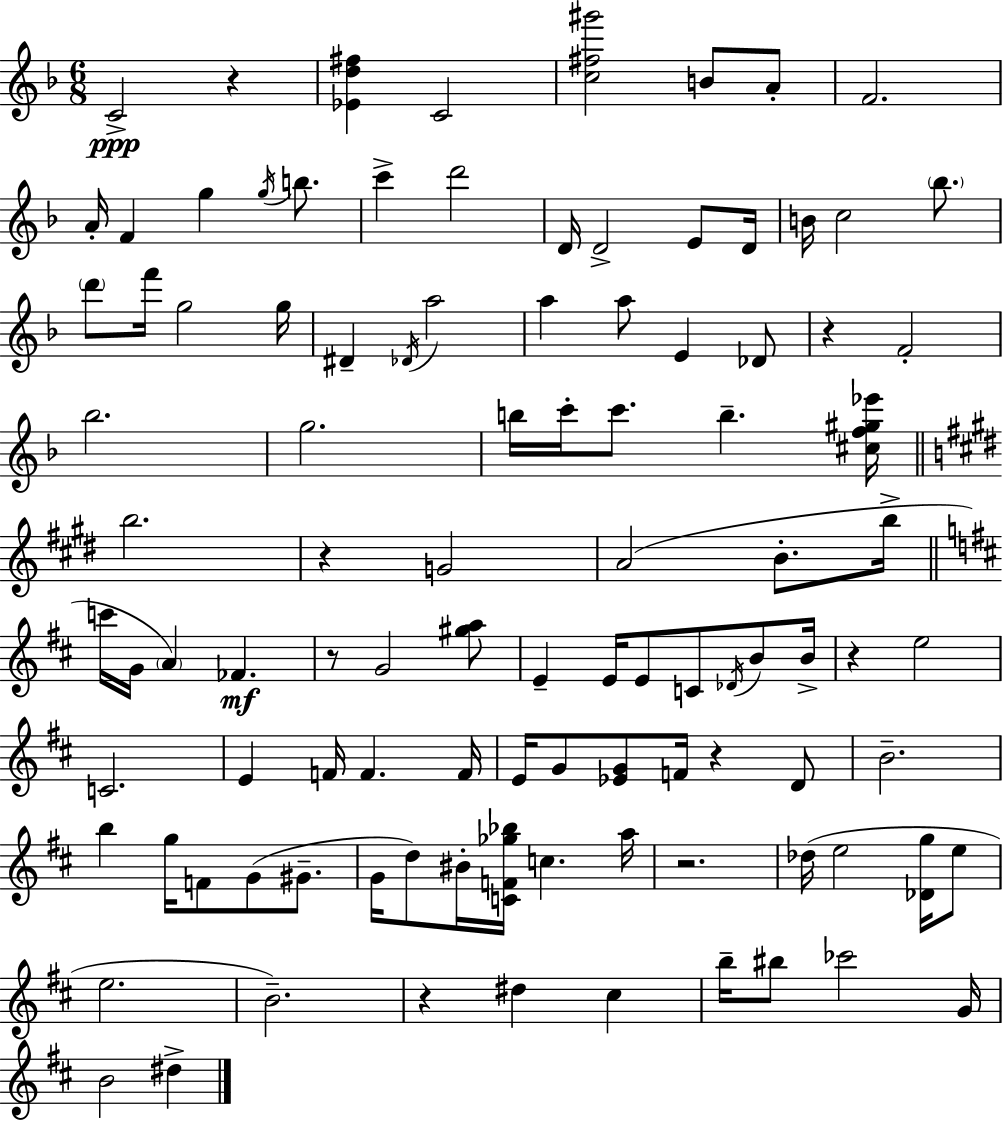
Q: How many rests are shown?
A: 8